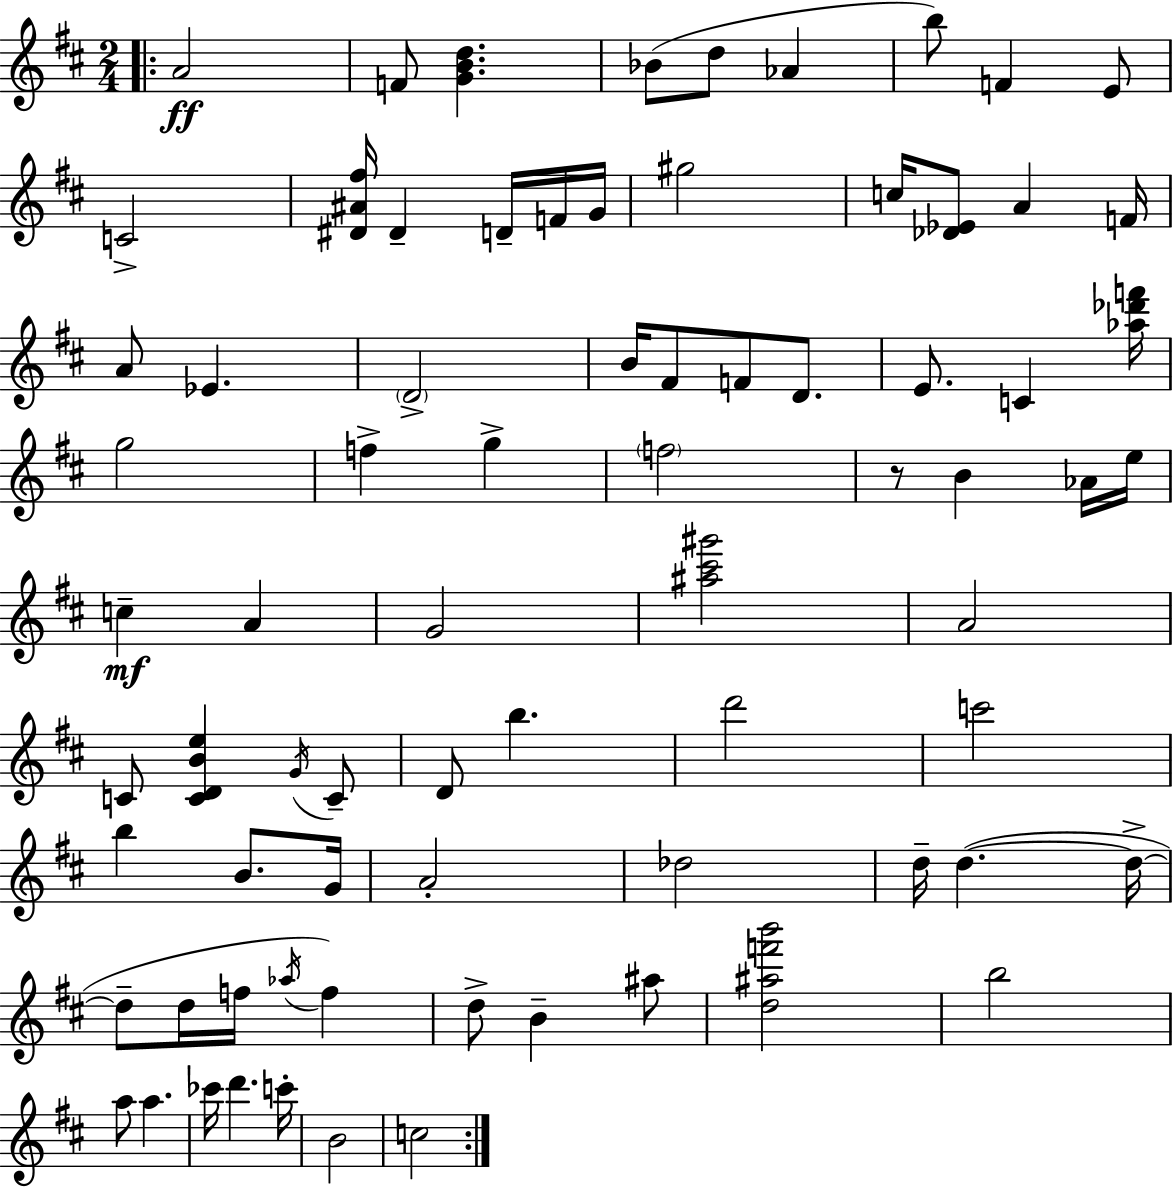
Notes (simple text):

A4/h F4/e [G4,B4,D5]/q. Bb4/e D5/e Ab4/q B5/e F4/q E4/e C4/h [D#4,A#4,F#5]/s D#4/q D4/s F4/s G4/s G#5/h C5/s [Db4,Eb4]/e A4/q F4/s A4/e Eb4/q. D4/h B4/s F#4/e F4/e D4/e. E4/e. C4/q [Ab5,Db6,F6]/s G5/h F5/q G5/q F5/h R/e B4/q Ab4/s E5/s C5/q A4/q G4/h [A#5,C#6,G#6]/h A4/h C4/e [C4,D4,B4,E5]/q {G4/s} C4/e D4/e B5/q. D6/h C6/h B5/q B4/e. G4/s A4/h Db5/h D5/s D5/q. D5/s D5/e D5/s F5/s {Ab5/s} F5/q D5/e B4/q A#5/e [D5,A#5,F6,B6]/h B5/h A5/e A5/q. Cb6/s D6/q. C6/s B4/h C5/h